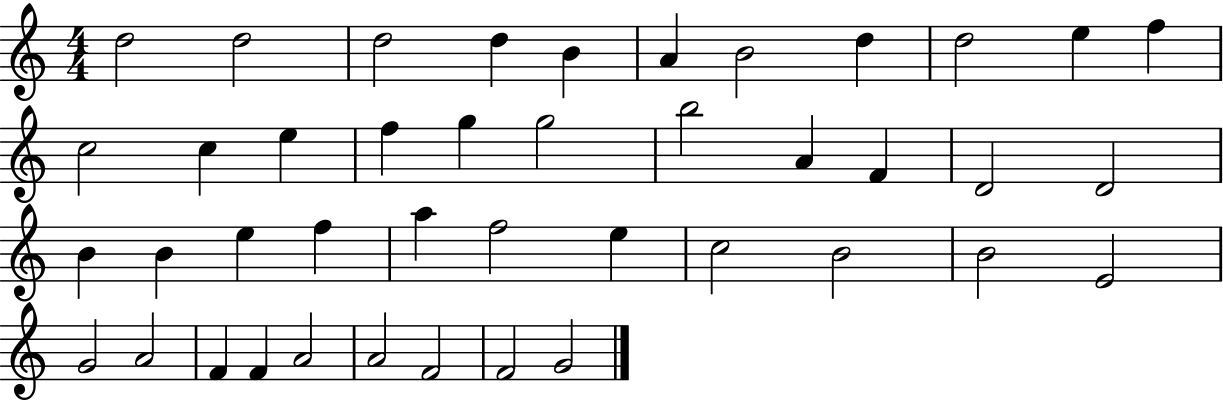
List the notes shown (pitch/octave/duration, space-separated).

D5/h D5/h D5/h D5/q B4/q A4/q B4/h D5/q D5/h E5/q F5/q C5/h C5/q E5/q F5/q G5/q G5/h B5/h A4/q F4/q D4/h D4/h B4/q B4/q E5/q F5/q A5/q F5/h E5/q C5/h B4/h B4/h E4/h G4/h A4/h F4/q F4/q A4/h A4/h F4/h F4/h G4/h